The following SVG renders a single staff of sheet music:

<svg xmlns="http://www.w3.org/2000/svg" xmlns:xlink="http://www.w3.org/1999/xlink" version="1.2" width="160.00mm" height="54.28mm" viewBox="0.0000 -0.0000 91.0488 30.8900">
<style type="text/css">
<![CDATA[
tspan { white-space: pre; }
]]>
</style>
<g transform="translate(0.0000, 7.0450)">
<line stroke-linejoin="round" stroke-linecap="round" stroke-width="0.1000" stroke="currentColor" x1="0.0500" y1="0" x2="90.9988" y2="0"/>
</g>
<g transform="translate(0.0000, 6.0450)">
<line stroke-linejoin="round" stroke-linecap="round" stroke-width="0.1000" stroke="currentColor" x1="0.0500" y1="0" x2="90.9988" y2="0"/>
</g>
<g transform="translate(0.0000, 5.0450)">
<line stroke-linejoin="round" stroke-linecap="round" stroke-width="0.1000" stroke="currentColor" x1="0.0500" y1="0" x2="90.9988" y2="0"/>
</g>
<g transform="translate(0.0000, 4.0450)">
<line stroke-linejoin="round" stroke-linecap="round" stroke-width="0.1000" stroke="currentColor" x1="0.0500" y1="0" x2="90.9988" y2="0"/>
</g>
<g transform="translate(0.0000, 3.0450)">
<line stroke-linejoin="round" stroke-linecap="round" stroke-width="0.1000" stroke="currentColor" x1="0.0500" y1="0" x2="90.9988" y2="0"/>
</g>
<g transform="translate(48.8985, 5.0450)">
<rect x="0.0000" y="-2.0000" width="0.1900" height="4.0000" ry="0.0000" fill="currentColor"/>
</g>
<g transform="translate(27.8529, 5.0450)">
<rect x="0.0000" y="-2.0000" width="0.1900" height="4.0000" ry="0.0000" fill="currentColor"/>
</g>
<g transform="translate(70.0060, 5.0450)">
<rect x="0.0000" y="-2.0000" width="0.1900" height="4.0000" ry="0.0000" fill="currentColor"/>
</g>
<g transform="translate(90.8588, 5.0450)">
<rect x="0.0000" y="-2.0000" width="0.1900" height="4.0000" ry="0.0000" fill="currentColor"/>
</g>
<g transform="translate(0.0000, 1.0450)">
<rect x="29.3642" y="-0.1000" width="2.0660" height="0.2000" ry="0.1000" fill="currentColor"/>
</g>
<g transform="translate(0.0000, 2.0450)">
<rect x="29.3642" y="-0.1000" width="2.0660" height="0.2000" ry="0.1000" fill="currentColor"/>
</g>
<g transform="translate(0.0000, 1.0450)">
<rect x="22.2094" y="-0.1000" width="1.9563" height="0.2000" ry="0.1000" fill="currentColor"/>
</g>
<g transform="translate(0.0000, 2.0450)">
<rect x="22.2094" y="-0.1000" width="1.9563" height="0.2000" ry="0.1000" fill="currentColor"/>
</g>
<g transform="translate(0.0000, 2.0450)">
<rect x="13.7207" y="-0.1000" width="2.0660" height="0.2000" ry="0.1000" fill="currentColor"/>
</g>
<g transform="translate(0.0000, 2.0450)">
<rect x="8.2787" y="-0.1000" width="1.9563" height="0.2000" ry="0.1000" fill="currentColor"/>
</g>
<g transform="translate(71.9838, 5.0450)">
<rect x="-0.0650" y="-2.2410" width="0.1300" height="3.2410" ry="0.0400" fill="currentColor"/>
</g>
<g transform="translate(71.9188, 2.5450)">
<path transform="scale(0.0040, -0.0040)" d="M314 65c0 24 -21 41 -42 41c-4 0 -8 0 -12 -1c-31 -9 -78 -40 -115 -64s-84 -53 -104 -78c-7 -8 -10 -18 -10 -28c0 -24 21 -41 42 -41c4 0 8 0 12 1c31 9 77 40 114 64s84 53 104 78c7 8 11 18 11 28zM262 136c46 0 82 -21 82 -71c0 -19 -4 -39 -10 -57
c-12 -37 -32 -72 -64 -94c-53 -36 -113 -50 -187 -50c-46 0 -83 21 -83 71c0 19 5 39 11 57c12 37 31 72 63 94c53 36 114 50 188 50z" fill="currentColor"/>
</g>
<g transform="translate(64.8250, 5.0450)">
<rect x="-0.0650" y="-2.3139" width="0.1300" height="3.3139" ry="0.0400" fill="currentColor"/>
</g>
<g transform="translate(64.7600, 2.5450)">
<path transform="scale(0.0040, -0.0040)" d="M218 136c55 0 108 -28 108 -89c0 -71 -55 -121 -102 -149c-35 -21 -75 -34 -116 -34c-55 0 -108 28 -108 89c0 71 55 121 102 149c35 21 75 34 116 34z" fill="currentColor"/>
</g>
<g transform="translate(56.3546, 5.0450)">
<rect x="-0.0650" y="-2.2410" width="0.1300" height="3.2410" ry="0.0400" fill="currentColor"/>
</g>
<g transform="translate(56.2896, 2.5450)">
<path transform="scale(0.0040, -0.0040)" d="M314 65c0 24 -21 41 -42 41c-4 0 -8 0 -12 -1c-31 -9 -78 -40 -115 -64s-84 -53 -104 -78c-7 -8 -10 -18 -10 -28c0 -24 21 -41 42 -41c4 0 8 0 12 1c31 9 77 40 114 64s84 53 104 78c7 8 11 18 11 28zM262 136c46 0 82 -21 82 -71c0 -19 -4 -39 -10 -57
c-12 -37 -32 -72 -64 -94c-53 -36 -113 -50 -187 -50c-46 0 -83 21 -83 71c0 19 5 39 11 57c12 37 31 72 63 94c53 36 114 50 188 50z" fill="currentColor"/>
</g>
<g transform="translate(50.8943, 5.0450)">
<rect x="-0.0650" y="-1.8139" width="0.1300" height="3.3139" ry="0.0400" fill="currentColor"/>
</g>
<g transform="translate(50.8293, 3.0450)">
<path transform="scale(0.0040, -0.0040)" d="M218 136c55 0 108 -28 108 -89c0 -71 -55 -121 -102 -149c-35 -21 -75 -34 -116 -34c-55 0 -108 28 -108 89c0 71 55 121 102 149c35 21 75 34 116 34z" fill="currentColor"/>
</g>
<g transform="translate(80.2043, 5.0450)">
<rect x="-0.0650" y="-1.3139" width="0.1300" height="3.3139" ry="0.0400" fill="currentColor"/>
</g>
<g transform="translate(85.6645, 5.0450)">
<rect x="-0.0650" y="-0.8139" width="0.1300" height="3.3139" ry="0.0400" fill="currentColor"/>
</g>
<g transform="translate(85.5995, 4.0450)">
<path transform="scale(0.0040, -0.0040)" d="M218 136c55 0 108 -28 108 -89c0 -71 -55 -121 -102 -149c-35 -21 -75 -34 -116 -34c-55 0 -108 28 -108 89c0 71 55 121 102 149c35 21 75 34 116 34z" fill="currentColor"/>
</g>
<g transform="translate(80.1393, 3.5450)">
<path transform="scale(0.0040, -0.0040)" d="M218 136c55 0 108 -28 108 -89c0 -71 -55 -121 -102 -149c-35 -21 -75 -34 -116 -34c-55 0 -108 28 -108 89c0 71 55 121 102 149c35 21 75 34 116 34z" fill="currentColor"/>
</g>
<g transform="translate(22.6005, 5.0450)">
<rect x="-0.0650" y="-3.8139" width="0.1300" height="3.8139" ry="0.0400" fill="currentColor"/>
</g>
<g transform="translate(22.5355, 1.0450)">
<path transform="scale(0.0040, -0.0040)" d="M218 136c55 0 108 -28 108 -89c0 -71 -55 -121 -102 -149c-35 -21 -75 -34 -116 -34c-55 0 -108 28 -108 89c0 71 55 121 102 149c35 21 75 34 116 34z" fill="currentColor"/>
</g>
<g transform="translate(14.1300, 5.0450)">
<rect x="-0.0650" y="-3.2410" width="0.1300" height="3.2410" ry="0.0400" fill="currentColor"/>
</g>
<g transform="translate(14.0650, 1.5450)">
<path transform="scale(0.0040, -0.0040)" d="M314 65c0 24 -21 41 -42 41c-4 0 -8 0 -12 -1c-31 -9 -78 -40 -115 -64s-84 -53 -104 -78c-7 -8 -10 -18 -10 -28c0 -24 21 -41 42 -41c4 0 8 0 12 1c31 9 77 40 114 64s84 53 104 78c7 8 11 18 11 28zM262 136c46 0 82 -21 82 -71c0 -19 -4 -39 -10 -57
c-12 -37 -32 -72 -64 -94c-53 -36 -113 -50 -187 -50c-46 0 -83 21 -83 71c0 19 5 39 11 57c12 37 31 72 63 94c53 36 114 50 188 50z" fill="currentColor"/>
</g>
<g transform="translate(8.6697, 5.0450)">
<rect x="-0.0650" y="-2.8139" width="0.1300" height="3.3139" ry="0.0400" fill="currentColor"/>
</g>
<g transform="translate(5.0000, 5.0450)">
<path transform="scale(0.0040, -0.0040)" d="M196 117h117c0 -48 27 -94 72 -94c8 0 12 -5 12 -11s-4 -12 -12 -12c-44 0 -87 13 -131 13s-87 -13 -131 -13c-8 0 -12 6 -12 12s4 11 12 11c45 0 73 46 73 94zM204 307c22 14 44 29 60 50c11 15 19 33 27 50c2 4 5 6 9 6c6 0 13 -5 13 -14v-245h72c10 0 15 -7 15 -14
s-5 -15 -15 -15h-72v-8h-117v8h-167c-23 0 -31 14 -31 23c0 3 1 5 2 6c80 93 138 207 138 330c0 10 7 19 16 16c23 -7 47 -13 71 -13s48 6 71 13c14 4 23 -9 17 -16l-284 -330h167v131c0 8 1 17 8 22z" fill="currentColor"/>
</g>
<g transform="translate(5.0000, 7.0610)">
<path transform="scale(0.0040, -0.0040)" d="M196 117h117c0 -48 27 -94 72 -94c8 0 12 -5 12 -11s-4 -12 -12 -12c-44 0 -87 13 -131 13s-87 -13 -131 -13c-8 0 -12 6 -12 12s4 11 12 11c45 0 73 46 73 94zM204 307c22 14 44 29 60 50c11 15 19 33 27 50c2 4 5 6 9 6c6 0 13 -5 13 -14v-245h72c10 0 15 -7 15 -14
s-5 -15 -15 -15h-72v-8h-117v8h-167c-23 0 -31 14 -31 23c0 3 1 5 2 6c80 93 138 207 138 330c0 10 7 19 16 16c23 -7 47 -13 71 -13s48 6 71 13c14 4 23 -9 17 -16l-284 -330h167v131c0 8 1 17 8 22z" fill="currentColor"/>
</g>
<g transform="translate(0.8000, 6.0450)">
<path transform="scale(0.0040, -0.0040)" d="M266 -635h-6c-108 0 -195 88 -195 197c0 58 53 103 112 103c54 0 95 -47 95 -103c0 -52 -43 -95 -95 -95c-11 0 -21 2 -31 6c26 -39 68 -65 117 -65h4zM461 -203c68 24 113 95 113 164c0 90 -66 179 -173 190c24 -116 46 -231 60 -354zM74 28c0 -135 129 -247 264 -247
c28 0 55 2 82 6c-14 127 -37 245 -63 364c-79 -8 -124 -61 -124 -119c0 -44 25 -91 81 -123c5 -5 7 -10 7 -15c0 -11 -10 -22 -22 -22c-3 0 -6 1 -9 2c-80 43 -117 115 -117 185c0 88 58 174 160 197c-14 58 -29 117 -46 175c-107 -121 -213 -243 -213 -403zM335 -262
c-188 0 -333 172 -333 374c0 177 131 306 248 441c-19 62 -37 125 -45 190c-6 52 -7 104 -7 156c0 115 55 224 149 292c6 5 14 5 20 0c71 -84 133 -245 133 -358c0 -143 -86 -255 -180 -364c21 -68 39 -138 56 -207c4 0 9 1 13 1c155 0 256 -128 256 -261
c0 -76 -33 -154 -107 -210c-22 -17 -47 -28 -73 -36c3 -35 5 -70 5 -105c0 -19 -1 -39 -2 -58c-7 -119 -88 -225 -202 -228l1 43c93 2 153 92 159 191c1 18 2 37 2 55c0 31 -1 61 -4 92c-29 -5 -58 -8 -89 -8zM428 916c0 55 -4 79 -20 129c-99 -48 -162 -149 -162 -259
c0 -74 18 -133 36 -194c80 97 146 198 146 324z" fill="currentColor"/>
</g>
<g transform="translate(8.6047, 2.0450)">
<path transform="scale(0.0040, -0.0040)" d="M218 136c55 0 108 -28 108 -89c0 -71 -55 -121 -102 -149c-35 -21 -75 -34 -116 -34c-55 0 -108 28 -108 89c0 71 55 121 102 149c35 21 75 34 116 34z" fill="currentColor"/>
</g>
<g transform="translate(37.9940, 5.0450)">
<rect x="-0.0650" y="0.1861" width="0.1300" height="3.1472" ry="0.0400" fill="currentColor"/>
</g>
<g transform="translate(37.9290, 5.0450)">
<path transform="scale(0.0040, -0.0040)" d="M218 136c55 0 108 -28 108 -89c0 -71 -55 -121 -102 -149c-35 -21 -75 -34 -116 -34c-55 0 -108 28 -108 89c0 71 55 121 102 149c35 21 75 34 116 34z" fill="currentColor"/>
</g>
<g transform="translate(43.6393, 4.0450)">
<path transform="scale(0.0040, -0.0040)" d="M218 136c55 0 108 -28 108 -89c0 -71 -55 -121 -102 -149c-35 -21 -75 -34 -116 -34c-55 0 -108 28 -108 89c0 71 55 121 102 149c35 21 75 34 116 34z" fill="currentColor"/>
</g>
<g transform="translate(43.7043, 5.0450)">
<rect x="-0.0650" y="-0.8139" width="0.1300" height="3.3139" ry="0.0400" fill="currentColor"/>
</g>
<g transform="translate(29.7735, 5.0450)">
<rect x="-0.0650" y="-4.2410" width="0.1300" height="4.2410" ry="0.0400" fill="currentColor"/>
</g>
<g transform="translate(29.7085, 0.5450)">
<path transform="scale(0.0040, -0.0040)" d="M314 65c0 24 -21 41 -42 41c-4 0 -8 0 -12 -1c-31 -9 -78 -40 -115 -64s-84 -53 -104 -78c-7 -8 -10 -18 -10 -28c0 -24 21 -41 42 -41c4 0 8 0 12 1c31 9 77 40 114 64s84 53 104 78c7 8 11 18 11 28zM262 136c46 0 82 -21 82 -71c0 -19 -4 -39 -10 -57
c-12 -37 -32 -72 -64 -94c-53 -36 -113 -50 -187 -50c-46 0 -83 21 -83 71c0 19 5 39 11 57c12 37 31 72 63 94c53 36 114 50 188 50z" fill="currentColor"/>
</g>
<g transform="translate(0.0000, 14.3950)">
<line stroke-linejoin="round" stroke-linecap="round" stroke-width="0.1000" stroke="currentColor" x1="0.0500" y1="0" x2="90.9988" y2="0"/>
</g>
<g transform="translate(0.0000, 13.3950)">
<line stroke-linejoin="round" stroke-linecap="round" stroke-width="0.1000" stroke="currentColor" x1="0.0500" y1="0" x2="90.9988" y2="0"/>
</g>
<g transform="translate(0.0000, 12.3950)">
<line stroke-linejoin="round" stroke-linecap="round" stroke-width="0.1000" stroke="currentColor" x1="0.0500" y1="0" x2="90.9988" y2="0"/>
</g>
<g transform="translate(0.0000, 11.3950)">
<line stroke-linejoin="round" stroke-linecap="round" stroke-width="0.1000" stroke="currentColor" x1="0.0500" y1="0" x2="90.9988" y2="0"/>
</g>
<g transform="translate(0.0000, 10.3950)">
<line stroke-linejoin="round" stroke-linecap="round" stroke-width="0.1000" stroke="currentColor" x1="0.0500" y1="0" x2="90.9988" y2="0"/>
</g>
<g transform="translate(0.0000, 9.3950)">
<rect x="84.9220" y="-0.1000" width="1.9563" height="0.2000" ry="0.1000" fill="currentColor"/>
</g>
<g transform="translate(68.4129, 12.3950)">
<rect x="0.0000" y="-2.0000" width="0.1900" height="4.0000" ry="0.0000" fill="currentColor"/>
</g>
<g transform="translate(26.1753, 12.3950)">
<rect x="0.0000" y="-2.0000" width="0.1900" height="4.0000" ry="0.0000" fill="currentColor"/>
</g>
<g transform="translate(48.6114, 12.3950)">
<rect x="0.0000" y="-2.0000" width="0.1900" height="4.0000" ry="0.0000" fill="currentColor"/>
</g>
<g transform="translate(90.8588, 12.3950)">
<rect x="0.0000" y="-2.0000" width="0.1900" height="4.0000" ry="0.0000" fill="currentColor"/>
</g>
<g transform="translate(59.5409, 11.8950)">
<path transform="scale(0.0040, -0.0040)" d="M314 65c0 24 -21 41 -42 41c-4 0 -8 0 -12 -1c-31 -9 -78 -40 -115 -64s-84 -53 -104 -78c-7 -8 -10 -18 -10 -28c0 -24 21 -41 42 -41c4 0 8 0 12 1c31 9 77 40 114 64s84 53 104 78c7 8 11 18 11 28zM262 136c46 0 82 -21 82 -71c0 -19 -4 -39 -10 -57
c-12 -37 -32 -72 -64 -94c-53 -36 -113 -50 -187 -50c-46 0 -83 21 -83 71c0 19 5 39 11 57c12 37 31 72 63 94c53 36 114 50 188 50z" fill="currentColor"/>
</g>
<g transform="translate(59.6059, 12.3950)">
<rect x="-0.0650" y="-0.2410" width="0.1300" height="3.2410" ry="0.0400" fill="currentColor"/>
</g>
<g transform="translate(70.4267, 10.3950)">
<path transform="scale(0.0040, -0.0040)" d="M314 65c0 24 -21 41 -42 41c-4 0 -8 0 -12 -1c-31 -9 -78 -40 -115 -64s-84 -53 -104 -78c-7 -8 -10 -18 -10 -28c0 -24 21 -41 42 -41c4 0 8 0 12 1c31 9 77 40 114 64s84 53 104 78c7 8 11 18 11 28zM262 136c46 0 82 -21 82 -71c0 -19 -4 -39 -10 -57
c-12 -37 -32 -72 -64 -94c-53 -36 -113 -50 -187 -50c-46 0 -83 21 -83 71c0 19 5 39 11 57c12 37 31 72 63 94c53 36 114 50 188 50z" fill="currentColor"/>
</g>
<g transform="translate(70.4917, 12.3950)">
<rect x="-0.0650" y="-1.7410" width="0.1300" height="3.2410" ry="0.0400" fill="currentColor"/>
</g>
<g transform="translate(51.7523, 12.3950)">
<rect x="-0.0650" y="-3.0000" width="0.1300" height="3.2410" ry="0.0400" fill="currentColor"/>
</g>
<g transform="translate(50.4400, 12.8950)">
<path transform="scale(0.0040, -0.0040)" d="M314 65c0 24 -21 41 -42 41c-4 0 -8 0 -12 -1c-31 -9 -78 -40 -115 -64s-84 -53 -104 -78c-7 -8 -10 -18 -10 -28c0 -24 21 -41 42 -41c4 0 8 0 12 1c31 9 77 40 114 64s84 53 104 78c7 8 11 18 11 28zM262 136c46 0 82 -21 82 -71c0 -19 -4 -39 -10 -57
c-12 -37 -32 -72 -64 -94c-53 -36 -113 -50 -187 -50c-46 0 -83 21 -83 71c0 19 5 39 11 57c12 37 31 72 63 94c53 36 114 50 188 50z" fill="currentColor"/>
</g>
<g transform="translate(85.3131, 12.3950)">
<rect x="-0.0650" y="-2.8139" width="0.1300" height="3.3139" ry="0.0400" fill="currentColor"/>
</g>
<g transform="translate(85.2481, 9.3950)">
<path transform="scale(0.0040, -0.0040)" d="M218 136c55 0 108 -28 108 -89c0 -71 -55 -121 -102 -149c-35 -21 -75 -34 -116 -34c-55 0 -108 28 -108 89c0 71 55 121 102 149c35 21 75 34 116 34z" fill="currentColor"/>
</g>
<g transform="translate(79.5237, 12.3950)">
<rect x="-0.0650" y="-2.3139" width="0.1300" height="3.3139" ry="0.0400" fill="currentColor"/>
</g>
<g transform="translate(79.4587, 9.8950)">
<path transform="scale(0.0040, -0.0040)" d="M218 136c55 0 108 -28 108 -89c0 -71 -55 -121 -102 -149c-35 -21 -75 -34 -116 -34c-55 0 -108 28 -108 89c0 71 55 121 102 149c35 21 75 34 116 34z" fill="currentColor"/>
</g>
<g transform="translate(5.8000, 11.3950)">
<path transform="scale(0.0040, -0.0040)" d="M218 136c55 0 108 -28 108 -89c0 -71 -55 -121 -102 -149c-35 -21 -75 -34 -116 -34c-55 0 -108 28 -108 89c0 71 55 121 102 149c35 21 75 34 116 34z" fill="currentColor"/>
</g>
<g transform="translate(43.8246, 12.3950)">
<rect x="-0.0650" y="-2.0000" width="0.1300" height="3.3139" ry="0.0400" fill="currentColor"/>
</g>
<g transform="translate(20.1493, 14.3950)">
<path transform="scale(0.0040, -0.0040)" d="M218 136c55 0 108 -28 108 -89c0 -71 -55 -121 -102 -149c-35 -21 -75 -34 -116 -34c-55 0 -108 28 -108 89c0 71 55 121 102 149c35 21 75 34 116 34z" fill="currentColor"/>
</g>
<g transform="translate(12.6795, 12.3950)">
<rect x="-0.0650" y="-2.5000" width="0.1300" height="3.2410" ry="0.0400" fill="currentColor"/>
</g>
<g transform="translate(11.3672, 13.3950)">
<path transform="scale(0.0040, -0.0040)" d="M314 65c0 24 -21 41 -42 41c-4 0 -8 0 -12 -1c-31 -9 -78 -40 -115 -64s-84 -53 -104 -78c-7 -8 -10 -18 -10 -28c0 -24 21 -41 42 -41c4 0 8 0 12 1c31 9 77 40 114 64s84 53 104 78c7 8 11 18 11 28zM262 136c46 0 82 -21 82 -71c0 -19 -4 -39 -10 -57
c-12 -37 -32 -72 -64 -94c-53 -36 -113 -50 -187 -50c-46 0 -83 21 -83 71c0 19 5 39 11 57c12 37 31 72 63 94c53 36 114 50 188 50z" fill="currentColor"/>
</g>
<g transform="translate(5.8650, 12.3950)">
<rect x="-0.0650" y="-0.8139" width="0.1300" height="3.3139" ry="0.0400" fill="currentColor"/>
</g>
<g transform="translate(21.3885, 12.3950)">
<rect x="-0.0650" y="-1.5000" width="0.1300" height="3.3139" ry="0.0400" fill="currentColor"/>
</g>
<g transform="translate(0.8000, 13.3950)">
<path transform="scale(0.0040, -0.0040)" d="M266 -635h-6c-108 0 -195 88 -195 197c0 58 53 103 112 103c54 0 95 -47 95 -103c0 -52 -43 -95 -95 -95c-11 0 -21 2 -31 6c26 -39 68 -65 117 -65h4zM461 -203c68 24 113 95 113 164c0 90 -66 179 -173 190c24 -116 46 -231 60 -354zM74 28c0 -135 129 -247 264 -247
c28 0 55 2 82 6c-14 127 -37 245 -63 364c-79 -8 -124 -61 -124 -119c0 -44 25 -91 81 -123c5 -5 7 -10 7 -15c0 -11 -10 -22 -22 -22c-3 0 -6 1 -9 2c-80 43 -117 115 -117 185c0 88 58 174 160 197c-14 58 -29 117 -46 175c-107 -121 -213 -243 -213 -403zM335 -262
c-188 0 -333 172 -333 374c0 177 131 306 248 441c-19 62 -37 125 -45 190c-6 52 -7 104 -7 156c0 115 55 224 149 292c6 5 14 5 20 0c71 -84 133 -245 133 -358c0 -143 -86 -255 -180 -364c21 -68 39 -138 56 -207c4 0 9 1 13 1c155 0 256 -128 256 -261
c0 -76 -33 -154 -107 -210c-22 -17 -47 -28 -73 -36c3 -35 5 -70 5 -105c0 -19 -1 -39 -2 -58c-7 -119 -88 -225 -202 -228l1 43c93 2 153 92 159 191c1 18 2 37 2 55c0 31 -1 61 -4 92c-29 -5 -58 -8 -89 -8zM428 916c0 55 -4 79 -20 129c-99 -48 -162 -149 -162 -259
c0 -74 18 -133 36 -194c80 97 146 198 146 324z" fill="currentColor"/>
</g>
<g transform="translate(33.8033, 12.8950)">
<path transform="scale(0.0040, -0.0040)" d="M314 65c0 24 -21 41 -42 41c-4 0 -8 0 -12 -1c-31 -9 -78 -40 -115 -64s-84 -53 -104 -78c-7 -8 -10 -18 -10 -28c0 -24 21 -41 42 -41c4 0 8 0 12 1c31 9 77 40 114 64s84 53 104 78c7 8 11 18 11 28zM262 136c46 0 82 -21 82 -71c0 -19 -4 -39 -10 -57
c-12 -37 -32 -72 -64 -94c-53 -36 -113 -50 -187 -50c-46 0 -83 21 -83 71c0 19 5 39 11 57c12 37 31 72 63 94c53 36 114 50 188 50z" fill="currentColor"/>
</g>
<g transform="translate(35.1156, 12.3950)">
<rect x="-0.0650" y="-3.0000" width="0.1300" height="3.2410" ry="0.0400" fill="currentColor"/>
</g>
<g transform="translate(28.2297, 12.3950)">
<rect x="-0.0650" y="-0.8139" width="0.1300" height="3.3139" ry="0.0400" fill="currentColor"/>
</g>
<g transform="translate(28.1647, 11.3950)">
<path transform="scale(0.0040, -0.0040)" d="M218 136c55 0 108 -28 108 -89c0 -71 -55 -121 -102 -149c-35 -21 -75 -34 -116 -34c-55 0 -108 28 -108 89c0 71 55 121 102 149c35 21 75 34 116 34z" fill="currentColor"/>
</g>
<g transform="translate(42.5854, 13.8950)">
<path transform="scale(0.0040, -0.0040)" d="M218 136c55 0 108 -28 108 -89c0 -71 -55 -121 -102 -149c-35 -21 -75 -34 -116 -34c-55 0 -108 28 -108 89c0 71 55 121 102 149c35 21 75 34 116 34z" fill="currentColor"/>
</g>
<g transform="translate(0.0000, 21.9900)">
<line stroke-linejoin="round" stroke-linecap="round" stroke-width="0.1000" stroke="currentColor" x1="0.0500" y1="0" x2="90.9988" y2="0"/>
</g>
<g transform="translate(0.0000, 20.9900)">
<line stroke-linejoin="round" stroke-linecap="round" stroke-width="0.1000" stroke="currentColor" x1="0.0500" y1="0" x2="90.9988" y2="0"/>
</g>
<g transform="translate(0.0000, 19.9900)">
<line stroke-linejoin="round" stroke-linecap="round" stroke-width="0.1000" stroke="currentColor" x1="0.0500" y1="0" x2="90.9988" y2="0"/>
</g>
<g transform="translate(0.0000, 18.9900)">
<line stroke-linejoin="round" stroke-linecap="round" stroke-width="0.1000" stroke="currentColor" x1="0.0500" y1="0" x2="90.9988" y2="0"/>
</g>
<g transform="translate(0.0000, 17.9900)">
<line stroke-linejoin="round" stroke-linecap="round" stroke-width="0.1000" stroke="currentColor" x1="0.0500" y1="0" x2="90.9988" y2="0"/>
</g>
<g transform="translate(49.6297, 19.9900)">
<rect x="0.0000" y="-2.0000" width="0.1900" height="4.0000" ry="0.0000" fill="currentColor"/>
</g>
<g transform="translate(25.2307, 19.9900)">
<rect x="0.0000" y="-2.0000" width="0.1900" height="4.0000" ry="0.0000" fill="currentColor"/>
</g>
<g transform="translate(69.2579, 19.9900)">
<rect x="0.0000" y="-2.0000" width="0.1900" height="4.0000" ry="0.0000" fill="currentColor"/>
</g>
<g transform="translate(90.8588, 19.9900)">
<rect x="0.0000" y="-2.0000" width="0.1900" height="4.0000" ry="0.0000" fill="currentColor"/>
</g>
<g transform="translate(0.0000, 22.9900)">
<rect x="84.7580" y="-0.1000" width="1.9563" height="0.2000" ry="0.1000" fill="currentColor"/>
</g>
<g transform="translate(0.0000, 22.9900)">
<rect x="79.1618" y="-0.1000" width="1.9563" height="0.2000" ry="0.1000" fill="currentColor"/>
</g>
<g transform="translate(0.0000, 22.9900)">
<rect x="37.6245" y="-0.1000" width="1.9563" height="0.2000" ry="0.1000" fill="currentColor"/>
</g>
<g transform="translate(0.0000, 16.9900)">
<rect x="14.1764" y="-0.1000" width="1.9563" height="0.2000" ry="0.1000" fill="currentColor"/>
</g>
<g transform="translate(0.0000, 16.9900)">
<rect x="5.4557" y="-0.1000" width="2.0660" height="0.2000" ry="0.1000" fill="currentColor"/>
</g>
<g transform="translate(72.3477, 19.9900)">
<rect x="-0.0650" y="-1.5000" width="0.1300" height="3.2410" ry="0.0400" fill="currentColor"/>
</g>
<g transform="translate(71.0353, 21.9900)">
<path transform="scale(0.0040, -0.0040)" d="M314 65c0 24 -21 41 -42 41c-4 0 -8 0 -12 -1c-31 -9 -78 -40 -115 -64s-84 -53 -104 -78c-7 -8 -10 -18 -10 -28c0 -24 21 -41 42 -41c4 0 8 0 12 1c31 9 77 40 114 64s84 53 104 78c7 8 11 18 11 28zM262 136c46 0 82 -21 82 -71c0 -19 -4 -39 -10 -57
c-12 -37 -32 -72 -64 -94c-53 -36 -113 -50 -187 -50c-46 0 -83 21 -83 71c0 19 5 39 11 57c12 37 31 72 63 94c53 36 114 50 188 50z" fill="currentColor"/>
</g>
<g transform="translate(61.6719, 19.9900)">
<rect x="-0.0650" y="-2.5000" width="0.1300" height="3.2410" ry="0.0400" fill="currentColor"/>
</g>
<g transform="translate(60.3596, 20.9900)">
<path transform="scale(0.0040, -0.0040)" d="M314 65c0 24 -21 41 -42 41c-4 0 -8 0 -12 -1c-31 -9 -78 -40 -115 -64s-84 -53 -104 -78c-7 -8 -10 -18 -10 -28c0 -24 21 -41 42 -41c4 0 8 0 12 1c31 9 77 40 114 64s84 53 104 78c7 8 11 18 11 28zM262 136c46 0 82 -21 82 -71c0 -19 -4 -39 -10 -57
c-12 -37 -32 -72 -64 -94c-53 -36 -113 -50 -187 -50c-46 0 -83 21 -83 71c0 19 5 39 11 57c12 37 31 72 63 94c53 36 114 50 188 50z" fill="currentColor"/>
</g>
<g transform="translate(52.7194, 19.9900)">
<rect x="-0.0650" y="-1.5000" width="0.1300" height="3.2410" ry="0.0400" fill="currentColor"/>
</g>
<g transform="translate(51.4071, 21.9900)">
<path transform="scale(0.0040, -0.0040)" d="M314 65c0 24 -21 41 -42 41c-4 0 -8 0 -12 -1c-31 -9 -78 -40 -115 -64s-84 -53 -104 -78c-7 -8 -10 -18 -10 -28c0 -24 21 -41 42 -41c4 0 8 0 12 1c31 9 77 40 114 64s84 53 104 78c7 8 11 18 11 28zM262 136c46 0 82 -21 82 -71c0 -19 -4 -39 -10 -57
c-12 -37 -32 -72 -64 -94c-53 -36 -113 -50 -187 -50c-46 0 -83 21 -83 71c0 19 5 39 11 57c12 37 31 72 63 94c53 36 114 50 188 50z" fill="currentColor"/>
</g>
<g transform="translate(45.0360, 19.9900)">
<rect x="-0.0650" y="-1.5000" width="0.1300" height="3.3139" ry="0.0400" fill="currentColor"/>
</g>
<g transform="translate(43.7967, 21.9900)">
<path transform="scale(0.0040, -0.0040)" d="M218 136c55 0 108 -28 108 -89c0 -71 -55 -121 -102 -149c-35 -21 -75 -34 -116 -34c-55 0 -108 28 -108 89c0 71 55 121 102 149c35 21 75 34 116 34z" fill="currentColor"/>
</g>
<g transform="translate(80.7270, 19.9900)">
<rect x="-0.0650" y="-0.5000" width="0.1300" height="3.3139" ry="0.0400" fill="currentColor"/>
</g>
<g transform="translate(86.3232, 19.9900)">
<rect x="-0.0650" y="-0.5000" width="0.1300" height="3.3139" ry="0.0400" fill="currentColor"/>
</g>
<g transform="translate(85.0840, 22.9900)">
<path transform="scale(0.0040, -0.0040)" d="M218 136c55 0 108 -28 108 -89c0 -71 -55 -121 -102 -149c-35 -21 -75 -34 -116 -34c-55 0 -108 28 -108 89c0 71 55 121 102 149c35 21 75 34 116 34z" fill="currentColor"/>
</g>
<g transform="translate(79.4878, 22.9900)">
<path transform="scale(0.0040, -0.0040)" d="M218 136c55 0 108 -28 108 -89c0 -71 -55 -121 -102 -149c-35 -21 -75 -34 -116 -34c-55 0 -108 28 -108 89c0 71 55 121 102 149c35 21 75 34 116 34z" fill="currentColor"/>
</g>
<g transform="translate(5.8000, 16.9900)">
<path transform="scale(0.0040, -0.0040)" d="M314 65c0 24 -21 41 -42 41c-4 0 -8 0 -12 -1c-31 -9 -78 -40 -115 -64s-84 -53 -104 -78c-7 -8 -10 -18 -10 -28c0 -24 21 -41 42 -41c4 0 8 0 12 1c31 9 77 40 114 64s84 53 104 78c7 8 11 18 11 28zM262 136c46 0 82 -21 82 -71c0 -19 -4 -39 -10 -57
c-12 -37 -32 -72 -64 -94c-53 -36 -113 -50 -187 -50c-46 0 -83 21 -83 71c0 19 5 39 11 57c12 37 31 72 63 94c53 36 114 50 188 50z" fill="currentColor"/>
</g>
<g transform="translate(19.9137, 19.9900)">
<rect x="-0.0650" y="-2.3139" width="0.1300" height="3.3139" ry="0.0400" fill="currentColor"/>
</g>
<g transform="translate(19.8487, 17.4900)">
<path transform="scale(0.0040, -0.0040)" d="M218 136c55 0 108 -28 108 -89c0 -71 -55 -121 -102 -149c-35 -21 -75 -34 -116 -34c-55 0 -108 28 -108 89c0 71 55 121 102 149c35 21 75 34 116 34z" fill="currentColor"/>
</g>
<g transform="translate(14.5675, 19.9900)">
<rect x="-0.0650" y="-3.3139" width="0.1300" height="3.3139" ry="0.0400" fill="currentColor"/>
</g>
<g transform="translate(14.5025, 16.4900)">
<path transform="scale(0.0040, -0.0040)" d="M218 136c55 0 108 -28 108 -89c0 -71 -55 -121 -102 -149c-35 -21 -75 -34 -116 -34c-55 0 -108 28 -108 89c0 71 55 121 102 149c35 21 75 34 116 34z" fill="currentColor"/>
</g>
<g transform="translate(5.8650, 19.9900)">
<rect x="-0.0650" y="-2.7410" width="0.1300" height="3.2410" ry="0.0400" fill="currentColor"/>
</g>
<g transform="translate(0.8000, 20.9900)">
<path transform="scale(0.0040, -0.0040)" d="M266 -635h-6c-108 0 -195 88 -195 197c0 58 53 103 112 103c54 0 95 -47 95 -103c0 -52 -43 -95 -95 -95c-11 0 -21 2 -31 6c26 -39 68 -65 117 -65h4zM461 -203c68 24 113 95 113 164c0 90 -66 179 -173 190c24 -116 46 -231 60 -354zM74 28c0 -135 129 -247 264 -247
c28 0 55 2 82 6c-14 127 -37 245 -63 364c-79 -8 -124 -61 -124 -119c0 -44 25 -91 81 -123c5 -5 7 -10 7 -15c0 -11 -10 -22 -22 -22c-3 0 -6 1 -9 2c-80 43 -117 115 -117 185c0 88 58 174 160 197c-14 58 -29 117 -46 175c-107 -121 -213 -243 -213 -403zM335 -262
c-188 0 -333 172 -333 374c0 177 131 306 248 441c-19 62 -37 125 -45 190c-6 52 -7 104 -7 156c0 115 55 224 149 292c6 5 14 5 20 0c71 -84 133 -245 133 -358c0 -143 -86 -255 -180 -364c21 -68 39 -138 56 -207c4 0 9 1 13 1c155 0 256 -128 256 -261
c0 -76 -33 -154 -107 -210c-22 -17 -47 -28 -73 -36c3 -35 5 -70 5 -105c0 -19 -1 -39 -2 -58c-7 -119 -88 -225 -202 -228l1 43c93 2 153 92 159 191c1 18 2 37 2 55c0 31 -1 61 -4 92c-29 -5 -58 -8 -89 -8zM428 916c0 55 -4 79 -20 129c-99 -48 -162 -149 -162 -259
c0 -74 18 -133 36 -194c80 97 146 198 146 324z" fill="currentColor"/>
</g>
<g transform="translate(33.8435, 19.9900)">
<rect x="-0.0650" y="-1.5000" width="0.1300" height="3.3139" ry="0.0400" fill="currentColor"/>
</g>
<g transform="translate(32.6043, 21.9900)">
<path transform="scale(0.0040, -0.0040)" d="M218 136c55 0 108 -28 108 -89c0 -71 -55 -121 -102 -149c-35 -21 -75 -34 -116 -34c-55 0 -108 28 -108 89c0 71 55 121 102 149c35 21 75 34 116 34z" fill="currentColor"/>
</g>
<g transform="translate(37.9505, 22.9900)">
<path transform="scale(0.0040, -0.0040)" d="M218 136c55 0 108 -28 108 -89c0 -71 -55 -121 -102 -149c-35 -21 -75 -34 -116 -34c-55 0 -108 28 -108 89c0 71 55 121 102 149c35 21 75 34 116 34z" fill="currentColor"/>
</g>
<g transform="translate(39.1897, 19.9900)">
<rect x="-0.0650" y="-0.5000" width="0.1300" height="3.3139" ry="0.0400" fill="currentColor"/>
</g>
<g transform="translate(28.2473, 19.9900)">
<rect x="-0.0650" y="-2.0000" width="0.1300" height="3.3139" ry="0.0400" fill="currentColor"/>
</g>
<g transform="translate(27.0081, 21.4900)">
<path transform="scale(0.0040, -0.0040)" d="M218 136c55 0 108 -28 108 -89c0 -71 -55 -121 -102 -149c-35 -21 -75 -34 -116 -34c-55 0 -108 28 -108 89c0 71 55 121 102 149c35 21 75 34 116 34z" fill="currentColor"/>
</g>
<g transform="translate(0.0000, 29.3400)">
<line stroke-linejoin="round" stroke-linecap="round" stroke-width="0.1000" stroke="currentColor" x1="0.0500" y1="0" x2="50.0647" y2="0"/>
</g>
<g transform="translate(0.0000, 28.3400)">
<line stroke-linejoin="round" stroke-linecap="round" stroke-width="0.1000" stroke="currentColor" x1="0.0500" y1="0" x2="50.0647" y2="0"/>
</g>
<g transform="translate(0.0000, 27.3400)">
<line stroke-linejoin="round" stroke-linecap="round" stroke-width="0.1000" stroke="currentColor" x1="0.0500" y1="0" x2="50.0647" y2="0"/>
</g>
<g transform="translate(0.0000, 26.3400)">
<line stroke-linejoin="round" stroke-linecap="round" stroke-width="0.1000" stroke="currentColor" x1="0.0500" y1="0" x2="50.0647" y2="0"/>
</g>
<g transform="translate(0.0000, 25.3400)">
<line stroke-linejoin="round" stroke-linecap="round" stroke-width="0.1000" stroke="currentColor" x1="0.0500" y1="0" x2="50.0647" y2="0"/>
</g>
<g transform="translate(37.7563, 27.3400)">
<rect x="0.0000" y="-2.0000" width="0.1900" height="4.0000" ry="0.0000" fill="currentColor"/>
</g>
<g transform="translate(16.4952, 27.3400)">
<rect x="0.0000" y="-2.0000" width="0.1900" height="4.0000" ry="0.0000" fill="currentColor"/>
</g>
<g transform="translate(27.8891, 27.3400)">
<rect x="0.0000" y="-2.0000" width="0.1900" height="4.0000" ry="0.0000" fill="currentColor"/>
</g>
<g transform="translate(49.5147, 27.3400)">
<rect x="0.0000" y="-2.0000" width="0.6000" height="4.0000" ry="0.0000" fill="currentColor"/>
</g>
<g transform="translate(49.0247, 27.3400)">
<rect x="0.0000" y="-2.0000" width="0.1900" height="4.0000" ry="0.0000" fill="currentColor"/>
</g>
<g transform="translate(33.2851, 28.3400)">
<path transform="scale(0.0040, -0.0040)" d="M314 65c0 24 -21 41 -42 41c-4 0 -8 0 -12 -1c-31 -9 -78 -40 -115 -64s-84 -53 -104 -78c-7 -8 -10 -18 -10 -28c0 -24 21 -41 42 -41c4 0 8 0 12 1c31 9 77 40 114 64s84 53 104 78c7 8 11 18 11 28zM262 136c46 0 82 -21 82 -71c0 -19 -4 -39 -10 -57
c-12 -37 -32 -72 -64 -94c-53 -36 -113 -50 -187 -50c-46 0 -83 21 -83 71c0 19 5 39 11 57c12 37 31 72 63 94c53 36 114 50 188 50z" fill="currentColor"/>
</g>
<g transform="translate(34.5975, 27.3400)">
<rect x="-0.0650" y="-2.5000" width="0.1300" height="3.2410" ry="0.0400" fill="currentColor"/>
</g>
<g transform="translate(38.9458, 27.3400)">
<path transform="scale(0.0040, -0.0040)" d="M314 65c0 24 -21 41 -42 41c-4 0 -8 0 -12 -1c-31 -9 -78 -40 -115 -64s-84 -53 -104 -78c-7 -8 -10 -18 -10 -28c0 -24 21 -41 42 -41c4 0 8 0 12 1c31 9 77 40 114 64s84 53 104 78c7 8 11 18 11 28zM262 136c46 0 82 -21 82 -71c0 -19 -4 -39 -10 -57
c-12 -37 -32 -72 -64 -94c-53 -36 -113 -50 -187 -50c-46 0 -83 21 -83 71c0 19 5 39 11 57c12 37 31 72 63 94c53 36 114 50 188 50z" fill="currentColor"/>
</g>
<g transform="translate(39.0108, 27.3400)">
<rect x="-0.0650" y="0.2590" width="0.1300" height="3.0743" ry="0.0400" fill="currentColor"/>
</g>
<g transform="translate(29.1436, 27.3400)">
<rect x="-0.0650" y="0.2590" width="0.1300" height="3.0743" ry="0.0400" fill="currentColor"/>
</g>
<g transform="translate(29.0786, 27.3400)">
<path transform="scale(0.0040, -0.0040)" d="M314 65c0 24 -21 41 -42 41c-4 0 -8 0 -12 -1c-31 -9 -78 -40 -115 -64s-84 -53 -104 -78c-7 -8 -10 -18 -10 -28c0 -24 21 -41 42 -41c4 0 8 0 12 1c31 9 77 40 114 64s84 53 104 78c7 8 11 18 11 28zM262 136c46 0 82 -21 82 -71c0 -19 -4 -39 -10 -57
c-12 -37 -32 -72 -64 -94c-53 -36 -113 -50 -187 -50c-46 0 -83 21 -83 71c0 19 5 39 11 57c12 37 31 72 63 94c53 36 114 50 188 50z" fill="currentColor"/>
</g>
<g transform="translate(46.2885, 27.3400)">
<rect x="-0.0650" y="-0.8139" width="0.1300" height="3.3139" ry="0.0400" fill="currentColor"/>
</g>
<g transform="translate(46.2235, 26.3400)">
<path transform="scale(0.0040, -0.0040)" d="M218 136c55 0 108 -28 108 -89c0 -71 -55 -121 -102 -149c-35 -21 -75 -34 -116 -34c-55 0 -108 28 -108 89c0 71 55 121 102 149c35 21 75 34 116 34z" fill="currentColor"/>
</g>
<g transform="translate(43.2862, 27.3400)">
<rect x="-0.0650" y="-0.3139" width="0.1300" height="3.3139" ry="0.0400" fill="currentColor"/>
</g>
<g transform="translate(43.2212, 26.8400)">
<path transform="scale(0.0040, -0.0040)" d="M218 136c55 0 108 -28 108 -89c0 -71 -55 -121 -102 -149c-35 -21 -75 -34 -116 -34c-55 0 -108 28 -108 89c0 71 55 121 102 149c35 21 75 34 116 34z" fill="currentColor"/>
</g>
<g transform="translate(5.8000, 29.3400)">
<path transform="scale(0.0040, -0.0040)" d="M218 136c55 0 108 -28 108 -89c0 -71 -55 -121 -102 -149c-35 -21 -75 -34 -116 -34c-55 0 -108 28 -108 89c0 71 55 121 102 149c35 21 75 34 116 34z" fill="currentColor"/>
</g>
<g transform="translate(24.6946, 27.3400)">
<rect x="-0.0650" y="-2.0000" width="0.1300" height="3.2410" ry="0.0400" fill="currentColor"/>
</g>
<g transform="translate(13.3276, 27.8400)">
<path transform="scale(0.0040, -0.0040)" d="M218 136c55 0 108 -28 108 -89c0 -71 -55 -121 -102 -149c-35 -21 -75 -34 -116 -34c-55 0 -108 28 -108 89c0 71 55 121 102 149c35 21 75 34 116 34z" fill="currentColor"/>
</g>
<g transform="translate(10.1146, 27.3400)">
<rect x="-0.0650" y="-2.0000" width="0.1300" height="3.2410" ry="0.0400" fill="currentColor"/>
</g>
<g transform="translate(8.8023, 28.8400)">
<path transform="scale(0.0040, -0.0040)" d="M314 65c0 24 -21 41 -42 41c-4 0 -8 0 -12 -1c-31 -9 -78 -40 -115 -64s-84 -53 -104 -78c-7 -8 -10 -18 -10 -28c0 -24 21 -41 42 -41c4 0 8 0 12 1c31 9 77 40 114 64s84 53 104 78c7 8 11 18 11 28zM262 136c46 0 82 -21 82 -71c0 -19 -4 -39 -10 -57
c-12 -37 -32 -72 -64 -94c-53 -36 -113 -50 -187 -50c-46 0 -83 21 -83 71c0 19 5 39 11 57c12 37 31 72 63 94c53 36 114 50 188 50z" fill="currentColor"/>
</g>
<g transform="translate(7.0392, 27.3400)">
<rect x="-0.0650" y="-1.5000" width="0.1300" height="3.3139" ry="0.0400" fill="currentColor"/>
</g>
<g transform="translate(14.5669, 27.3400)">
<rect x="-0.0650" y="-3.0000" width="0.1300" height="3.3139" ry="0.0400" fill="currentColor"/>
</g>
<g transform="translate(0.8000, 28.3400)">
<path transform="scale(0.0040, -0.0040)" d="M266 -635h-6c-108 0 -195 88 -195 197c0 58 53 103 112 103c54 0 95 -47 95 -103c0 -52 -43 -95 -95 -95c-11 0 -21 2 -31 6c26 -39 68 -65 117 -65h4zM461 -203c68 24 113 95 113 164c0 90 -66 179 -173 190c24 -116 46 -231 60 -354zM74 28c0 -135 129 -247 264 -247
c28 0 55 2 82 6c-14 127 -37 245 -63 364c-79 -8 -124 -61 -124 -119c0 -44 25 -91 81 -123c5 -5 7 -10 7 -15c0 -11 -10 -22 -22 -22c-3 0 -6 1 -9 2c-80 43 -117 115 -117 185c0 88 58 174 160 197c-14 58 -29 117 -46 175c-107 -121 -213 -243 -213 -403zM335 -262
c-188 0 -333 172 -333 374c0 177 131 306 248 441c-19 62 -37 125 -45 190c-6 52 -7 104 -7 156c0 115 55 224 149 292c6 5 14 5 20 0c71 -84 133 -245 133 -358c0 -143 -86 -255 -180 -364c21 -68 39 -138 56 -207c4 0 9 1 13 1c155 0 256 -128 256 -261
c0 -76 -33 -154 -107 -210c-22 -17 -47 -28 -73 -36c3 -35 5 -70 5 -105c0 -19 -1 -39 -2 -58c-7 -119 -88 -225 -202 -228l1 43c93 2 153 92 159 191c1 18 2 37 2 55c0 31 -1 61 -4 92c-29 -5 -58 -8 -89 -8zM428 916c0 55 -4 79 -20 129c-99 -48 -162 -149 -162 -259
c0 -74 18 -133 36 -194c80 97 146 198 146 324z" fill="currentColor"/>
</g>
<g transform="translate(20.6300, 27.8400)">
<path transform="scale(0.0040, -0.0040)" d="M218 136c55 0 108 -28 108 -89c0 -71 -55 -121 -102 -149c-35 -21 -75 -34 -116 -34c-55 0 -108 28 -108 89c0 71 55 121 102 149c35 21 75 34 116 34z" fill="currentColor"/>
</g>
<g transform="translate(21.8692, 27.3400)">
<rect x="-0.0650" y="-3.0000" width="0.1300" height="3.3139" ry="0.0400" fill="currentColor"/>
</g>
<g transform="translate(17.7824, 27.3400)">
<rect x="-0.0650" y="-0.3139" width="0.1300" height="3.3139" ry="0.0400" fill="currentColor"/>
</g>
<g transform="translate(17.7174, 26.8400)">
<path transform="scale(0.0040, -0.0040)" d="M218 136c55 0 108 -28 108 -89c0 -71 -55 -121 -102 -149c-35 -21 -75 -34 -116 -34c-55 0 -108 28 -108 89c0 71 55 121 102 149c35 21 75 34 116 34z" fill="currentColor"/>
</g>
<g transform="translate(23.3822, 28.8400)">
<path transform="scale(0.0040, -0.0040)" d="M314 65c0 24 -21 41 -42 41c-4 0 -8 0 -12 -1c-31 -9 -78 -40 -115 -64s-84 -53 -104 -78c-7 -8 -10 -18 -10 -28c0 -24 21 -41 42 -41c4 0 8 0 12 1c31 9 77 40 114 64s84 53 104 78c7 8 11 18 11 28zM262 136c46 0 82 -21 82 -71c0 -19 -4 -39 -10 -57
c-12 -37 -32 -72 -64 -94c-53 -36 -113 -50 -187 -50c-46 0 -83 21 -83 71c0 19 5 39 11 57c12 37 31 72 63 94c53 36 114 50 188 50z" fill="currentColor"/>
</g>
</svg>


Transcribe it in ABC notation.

X:1
T:
M:4/4
L:1/8
K:C
a2 b4 c'2 | d'4 B2 d2 | f2 g4 g2 | g4 e2 d2 |
d2 G4 E2 | d2 A4 F2 | A4 c4 | f4 g2 a2 |
a4 b2 g2 | F2 E2 C2 E2 | E4 G4 | E4 C2 C2 |
E2 F4 A2 | c2 A2 F4 | B4 G4 | B4 c2 d2 |]